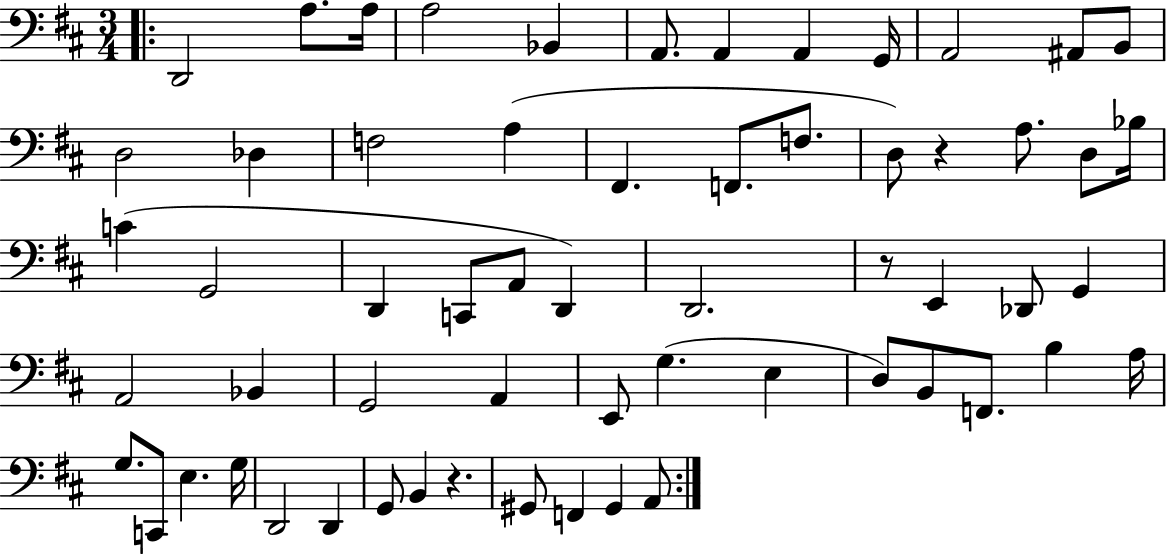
{
  \clef bass
  \numericTimeSignature
  \time 3/4
  \key d \major
  \repeat volta 2 { \bar ".|:" d,2 a8. a16 | a2 bes,4 | a,8. a,4 a,4 g,16 | a,2 ais,8 b,8 | \break d2 des4 | f2 a4( | fis,4. f,8. f8. | d8) r4 a8. d8 bes16 | \break c'4( g,2 | d,4 c,8 a,8 d,4) | d,2. | r8 e,4 des,8 g,4 | \break a,2 bes,4 | g,2 a,4 | e,8 g4.( e4 | d8) b,8 f,8. b4 a16 | \break g8. c,8 e4. g16 | d,2 d,4 | g,8 b,4 r4. | gis,8 f,4 gis,4 a,8 | \break }
}